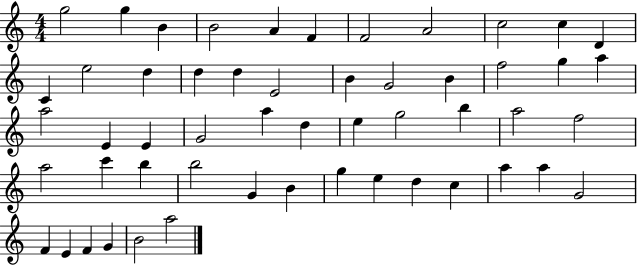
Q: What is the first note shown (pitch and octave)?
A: G5